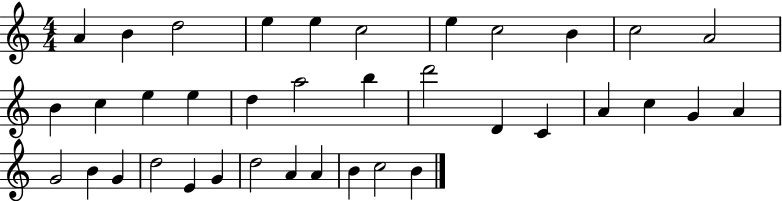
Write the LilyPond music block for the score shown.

{
  \clef treble
  \numericTimeSignature
  \time 4/4
  \key c \major
  a'4 b'4 d''2 | e''4 e''4 c''2 | e''4 c''2 b'4 | c''2 a'2 | \break b'4 c''4 e''4 e''4 | d''4 a''2 b''4 | d'''2 d'4 c'4 | a'4 c''4 g'4 a'4 | \break g'2 b'4 g'4 | d''2 e'4 g'4 | d''2 a'4 a'4 | b'4 c''2 b'4 | \break \bar "|."
}